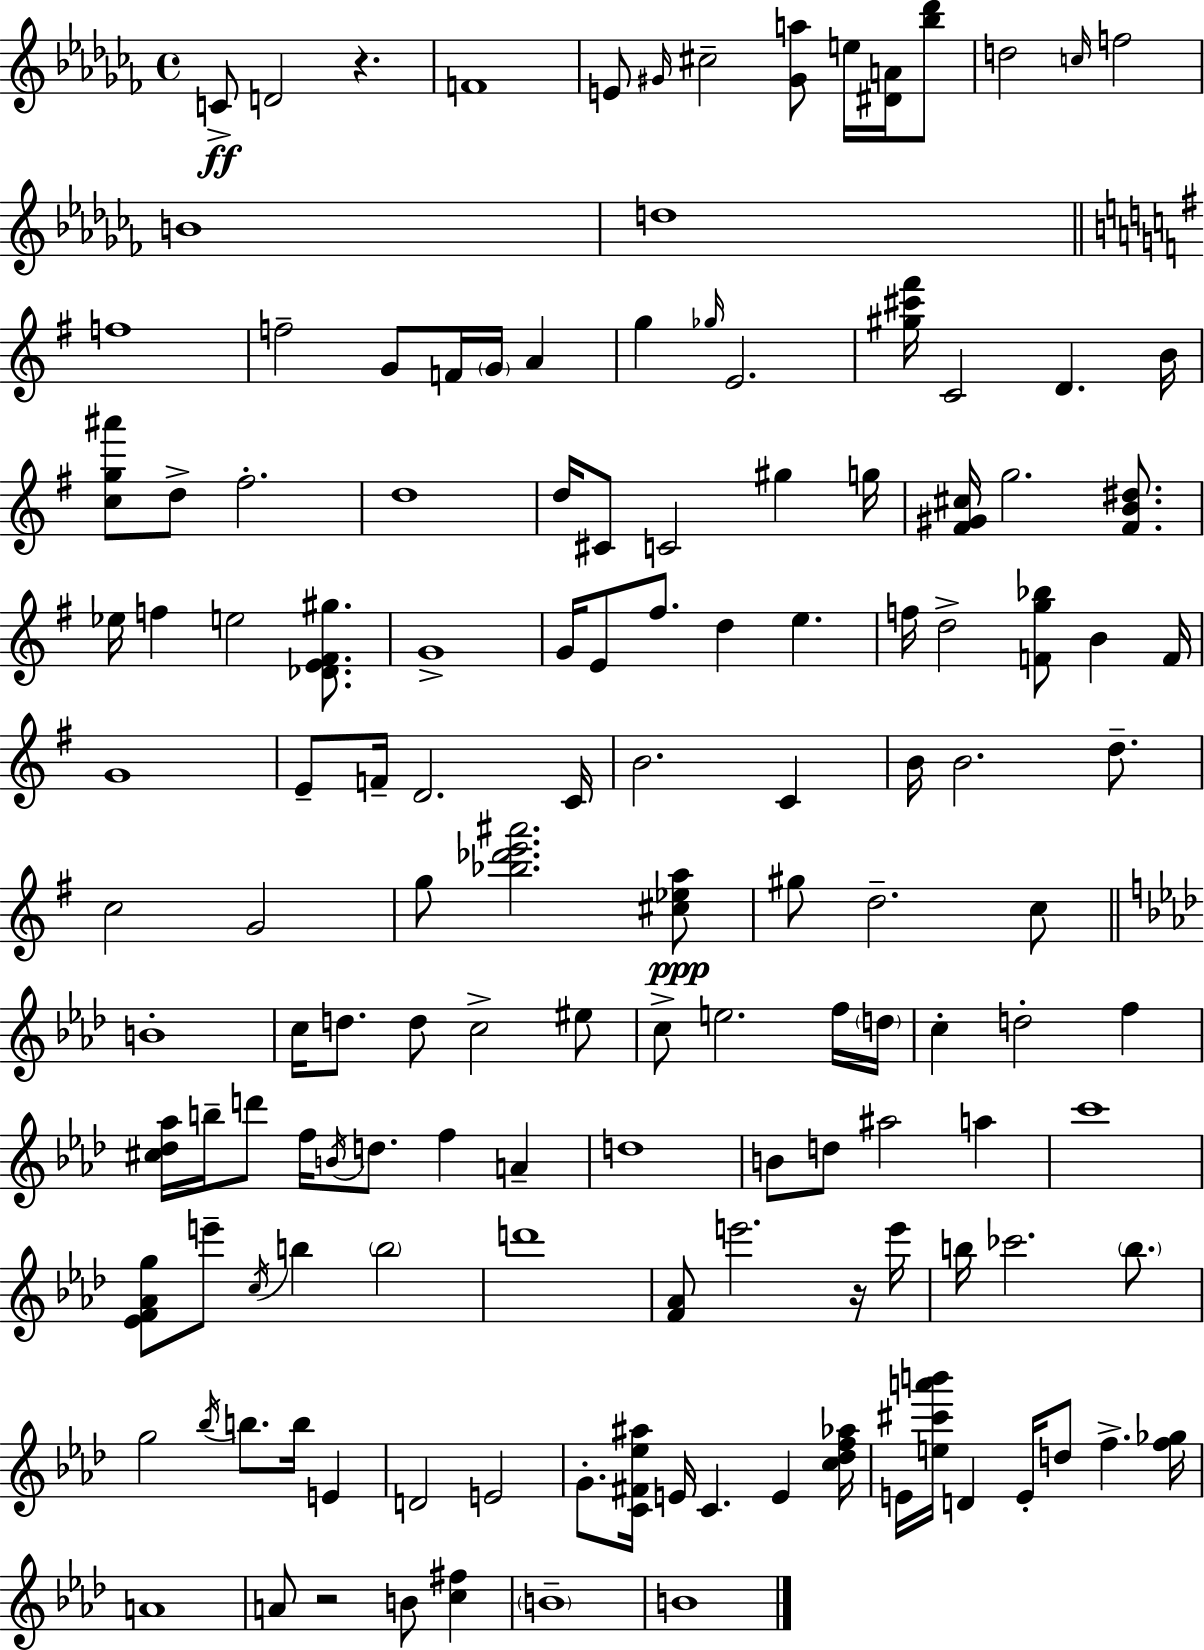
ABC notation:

X:1
T:
M:C
L:1/8
K:Abm
!ff!!accent!=C =D4 z3 | =F8 | =E {^G/2} !tenuto!^c4 [^G=a] =e/2 [^D=A]/2 [b_d'] | =d4 {=c/2} =f4 |
=B8 | =d8 ||
K:G
=f8 | !tenuto!=f4 G =F/2 G/2 A2 | g2 {_g/2} E6 | [^g^c'f']/2 =C4 D3 B/2 |
[cg^a'] !accent!d .f6 | d8 | d/2 ^C =C4 ^g2 =g/2 | [F^G^c]/2 =g6 [FB^d]3/2 |
_e/2 =f2 =e4 [_D=E^F^g]3/2 | !accent!G8 | G/2 E f3/2 d2 e3 | =f/2 !accent!d4 [=Fg_b] =B2 =F/2 |
G8 | !tenuto!E !tenuto!=F/2 D6 C/2 | B6 C2 | B/2 B6 !tenuto!d3/2 |
c4 G4 | g [_b_d'e'^a']6 !ppp![^c_e=a] | ^g !tenuto!d6 c ||
K:Ab
.=B8 | c/2 =d3/2 =d !accent!c4 ^e | !accent!c =e6 f/2 =d/2 | .c2 .=d4 f2 |
[^cda]/2 !tenuto!=b/2 =d' f/2 {/=B/2} =d3/2 f2 !tenuto!=A2 | =d8 | =B =d ^a4 =a2 | c'8 |
[EFAg] !tenuto!=e' {/c/2} =b2 =b4 | =d'8 | [FA] =e'6 z/2 =e'/2 | =b/2 _c'6 =b3/2 |
g4 {/b/2} =b3/2 =b/2 =E2 | =D4 =E4 | .G3/2 [C^Fe^a]/2 =E/2 C3 =E2 [cd=f_a]/2 | =E/2 [=e^c'=a'=b']/2 =D2 .=E/2 =d !accent!f3 [f_g]/2 |
=A8 | =A z4 =B [c^f]2 | !tenuto!=B8 | =B8 |]